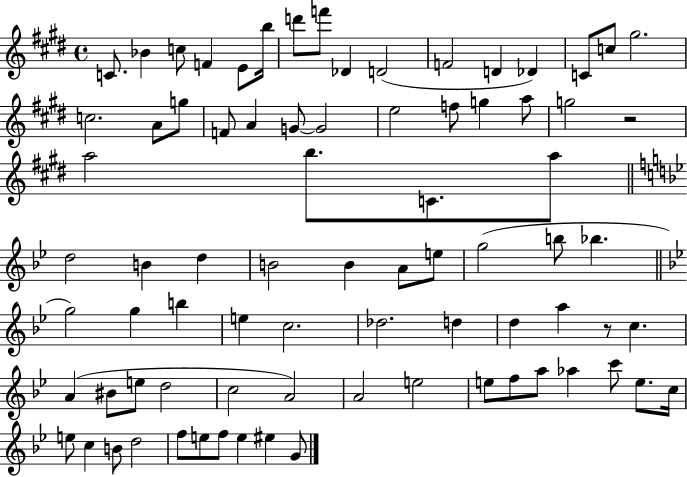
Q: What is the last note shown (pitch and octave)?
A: G4